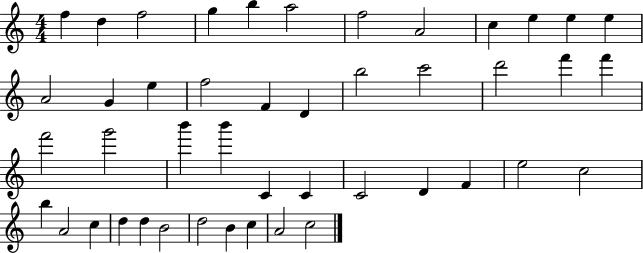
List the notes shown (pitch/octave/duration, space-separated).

F5/q D5/q F5/h G5/q B5/q A5/h F5/h A4/h C5/q E5/q E5/q E5/q A4/h G4/q E5/q F5/h F4/q D4/q B5/h C6/h D6/h F6/q F6/q F6/h G6/h B6/q B6/q C4/q C4/q C4/h D4/q F4/q E5/h C5/h B5/q A4/h C5/q D5/q D5/q B4/h D5/h B4/q C5/q A4/h C5/h